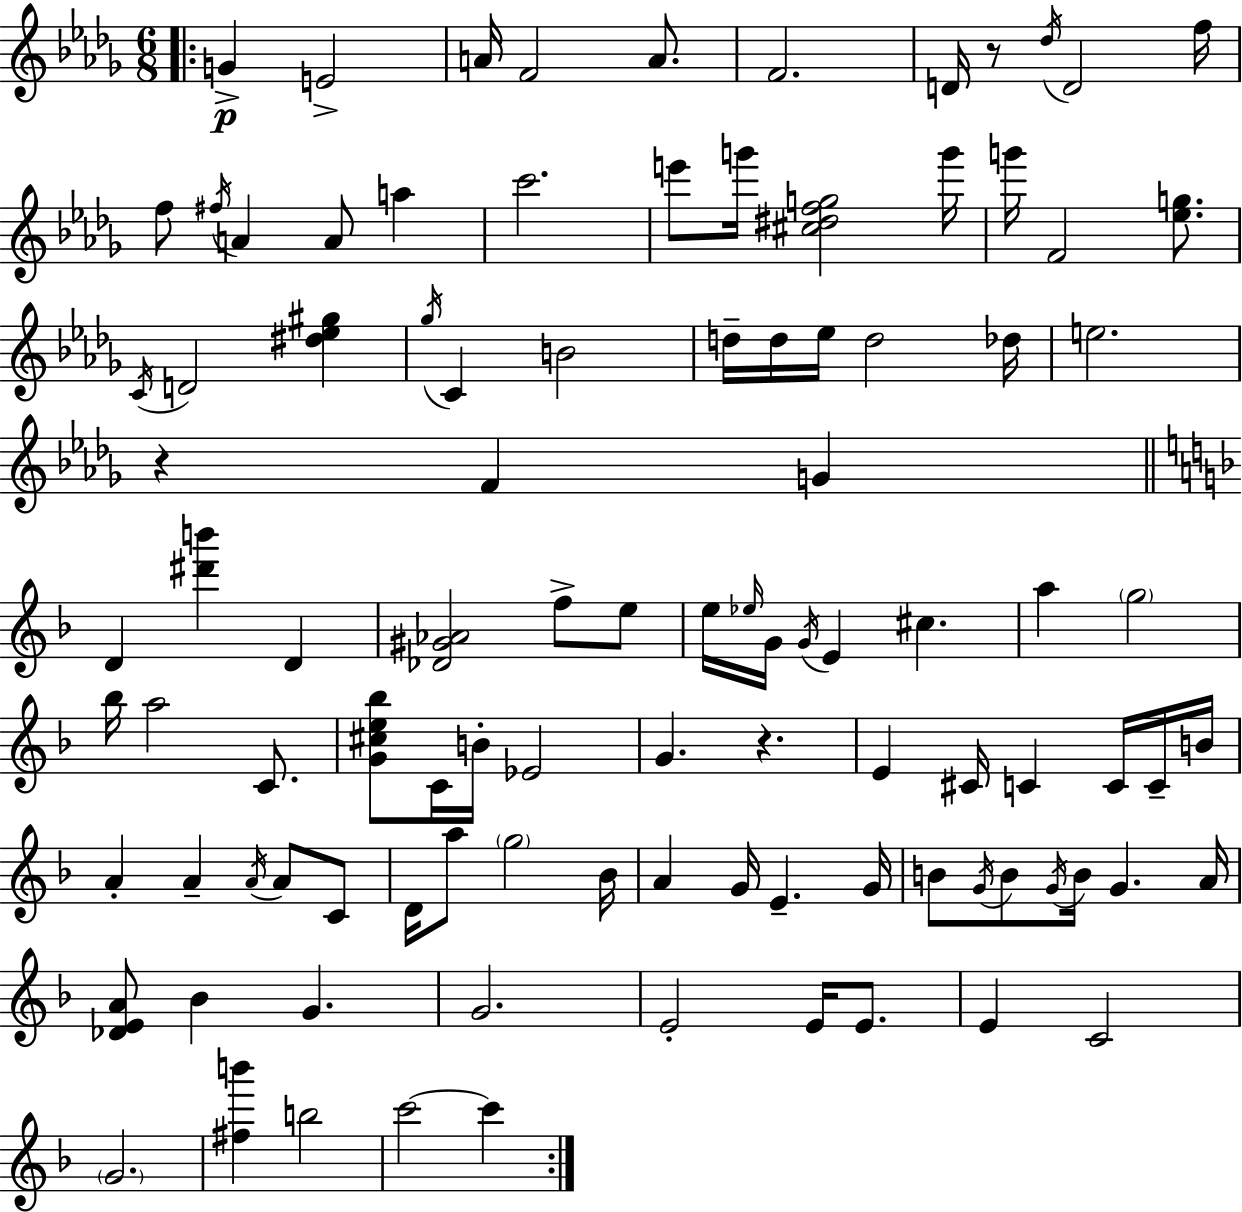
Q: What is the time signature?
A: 6/8